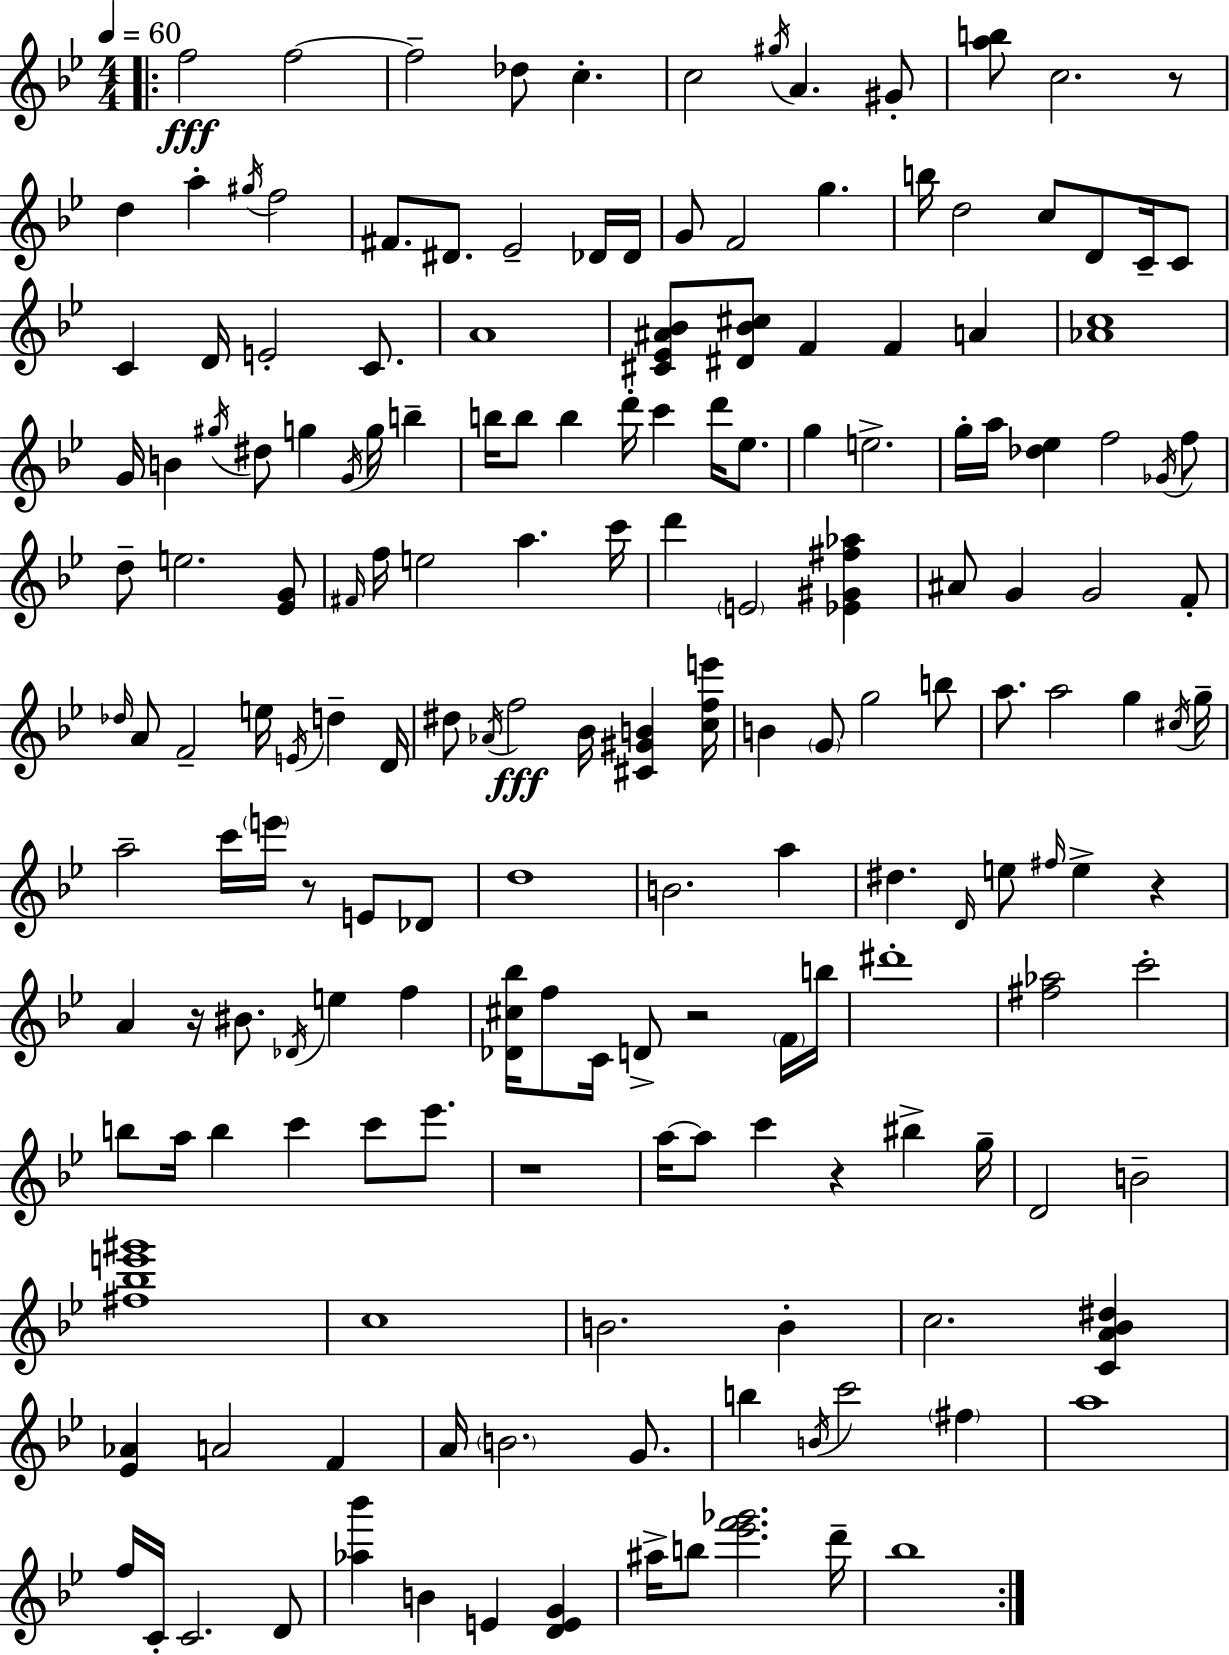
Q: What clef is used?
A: treble